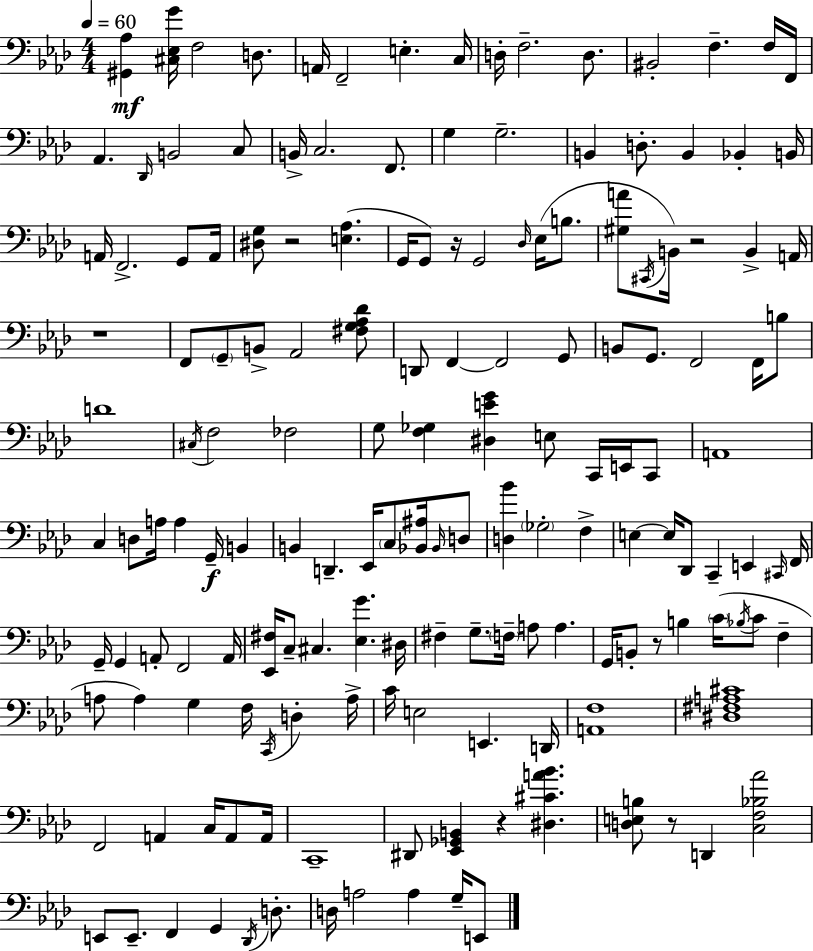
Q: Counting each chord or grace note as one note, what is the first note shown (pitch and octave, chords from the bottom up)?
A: [G#2,Ab3]